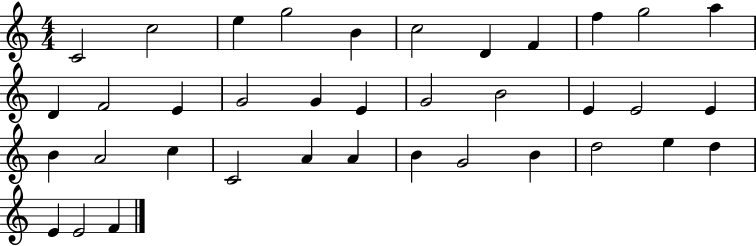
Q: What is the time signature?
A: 4/4